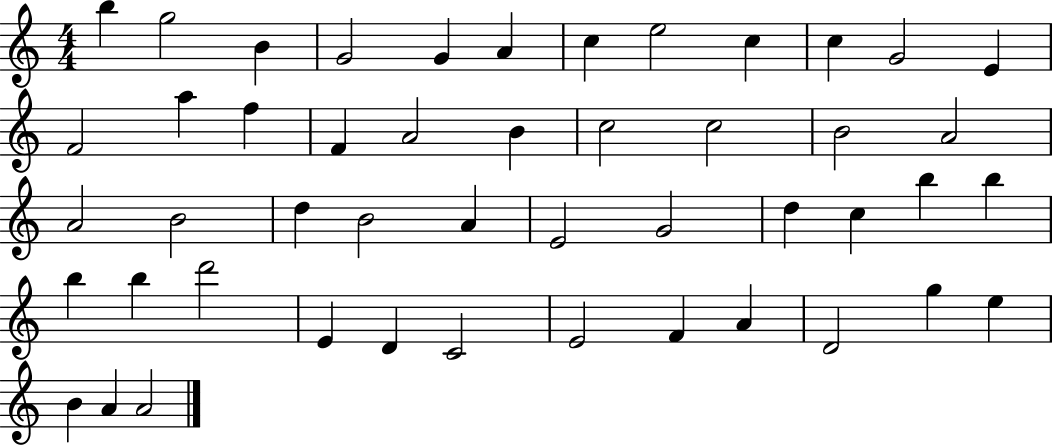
X:1
T:
M:4/4
L:1/8
K:C
b2 g4 B2 | G4 G2 A2 | c2 e4 c2 | c2 G4 E2 |
F4 a2 f2 | F2 A4 B2 | c4 c4 | B4 A4 |
A4 B4 | d2 B4 A2 | E4 G4 | d2 c2 b2 b2 |
b2 b2 d'4 | E2 D2 C4 | E4 F2 A2 | D4 g2 e2 |
B2 A2 A4 |]